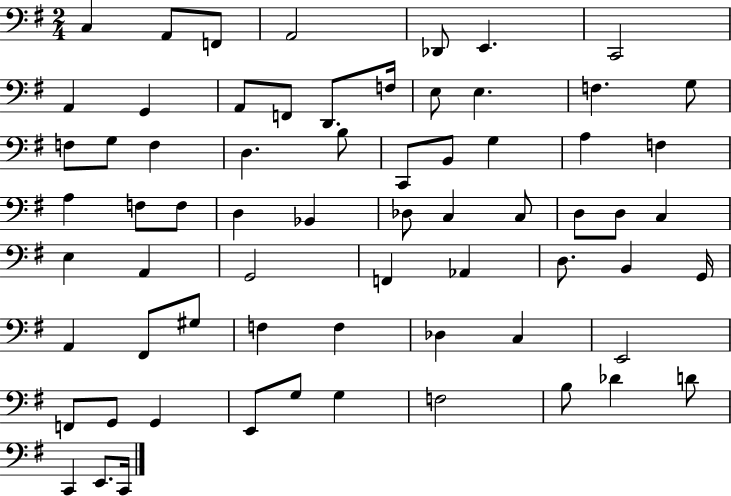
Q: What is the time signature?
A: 2/4